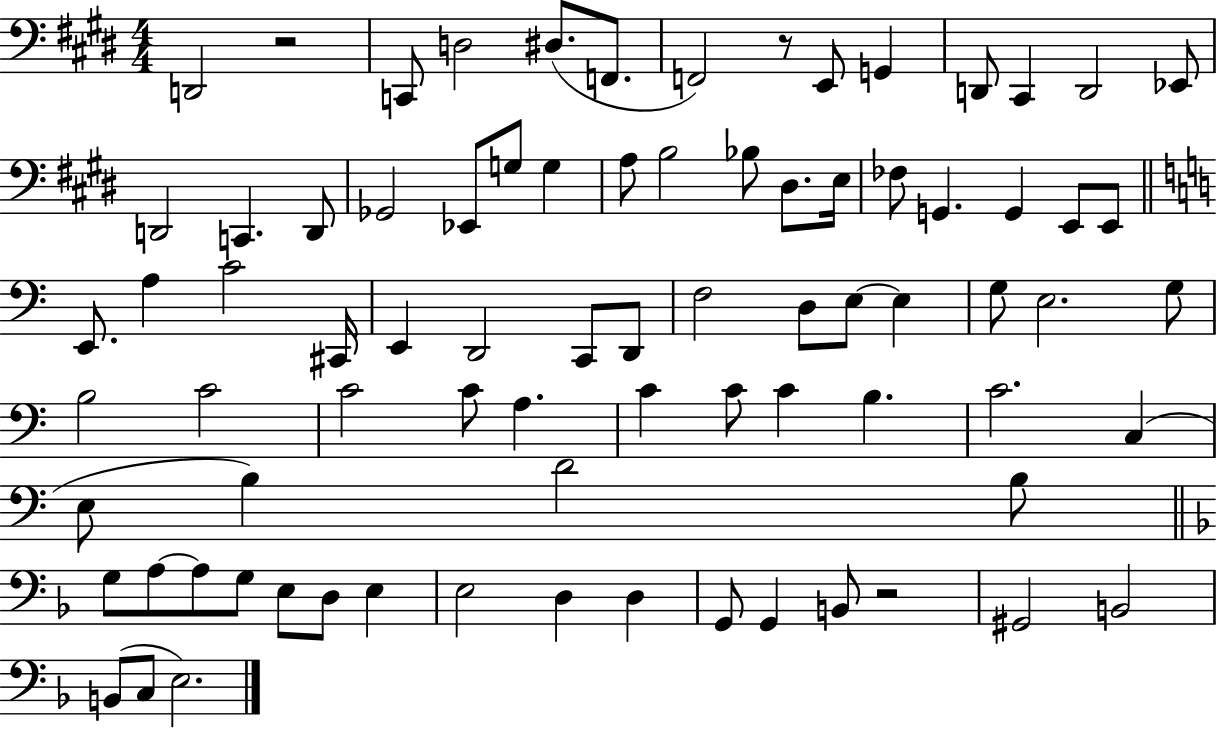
X:1
T:
M:4/4
L:1/8
K:E clef=bass
=D,,4 z4 | =C,, =D,4 (^D,3/2 =F,,3/2 | =F,,4) z E,, =G,,2 | =D,, C,,2 =D,,4 _E,, |
=D,,4 =C,,3 =D,, | _G,,4 _E,, =G, =G,2 | A, B,4 _B, D,3/2 E,/2 | _F, =G,,3 =G,,2 E,, E,, ||
K:C clef=bass
E,,3/2 A,2 C4 ^C,,/2 | E,,2 D,,4 C,, D,, | F,4 D, E,- E,2 | G, E,6 G, |
B,4 C4 | C4 C A,3 | C2 C C2 B,3 | C6 (C,2 |
E, B,2) D4 B, ||
K:F clef=bass
G, A,- A, G, E, D, E,2 | E,4 D,2 D,2 | G,, G,,2 =B,, z4 | ^G,,4 =B,,4 |
(=B,, C, E,6) |]